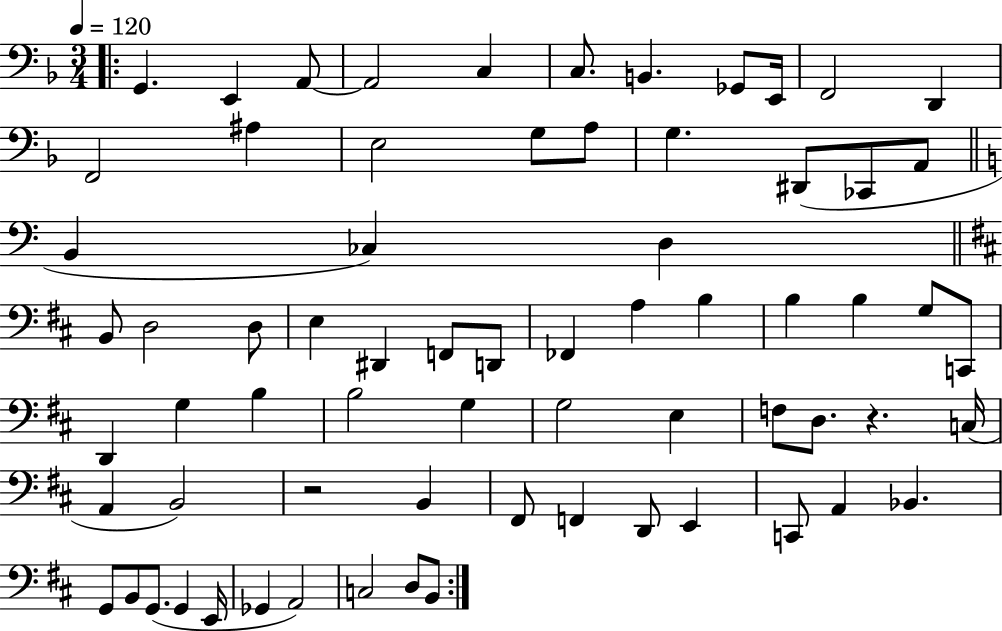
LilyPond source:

{
  \clef bass
  \numericTimeSignature
  \time 3/4
  \key f \major
  \tempo 4 = 120
  \repeat volta 2 { \bar ".|:" g,4. e,4 a,8~ | a,2 c4 | c8. b,4. ges,8 e,16 | f,2 d,4 | \break f,2 ais4 | e2 g8 a8 | g4. dis,8( ces,8 a,8 | \bar "||" \break \key c \major b,4 ces4) d4 | \bar "||" \break \key d \major b,8 d2 d8 | e4 dis,4 f,8 d,8 | fes,4 a4 b4 | b4 b4 g8 c,8 | \break d,4 g4 b4 | b2 g4 | g2 e4 | f8 d8. r4. c16( | \break a,4 b,2) | r2 b,4 | fis,8 f,4 d,8 e,4 | c,8 a,4 bes,4. | \break g,8 b,8 g,8.( g,4 e,16 | ges,4 a,2) | c2 d8 b,8 | }
}